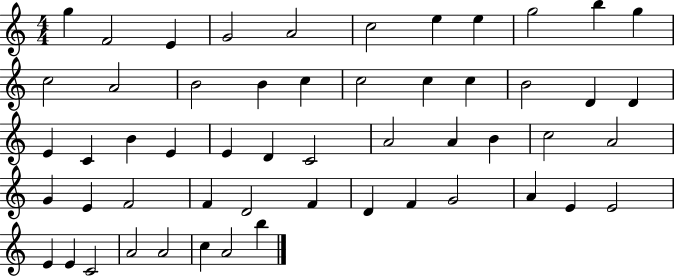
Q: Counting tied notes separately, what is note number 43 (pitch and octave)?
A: G4